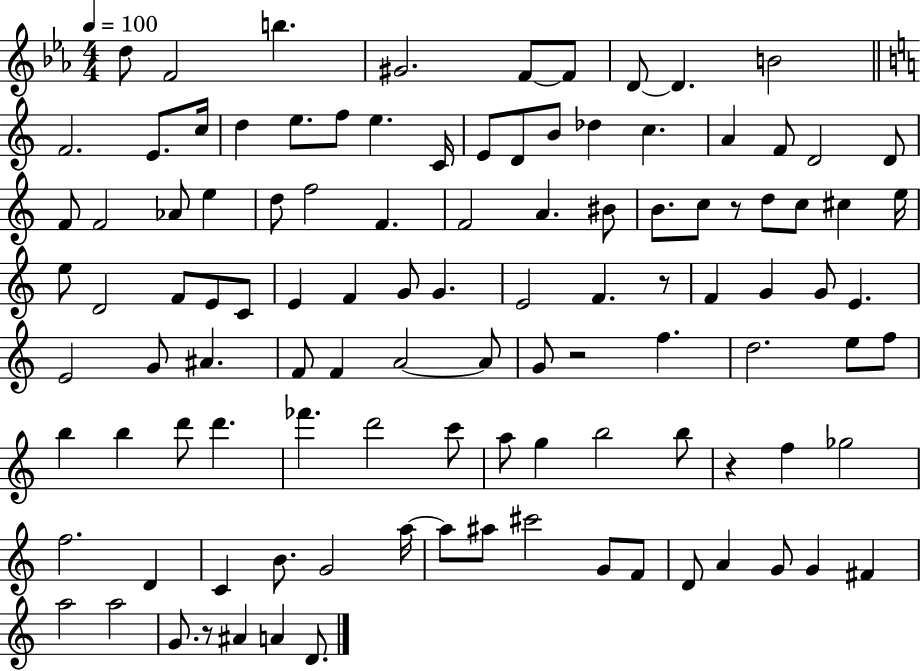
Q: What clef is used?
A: treble